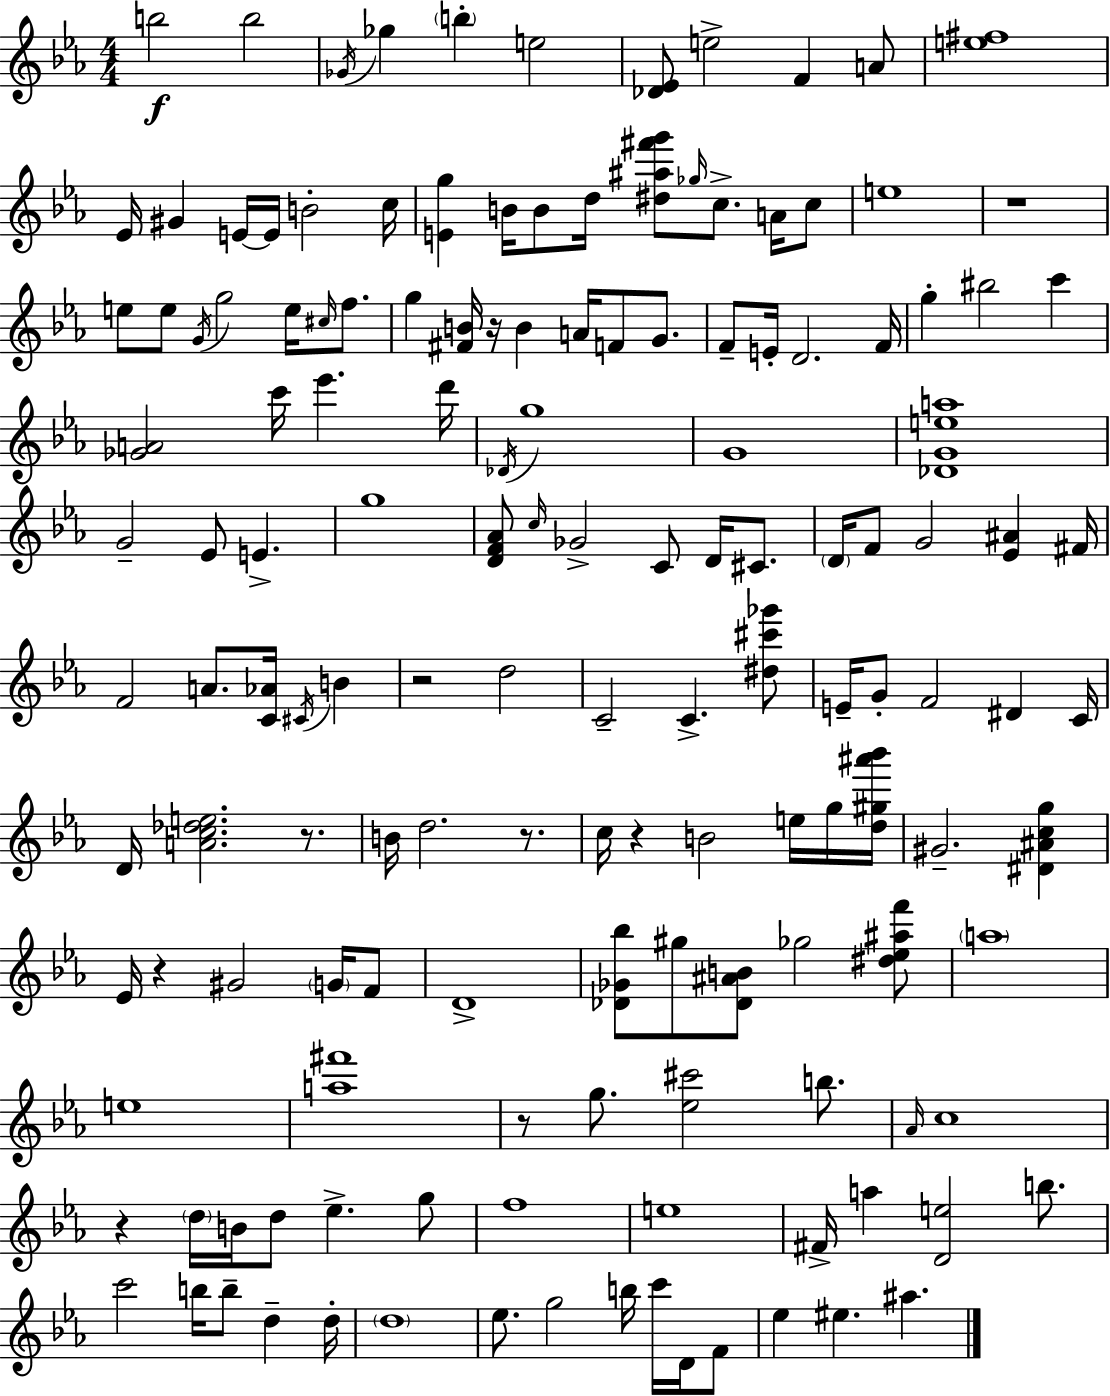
B5/h B5/h {Gb4/s} Gb5/q B5/q E5/h [Db4,Eb4]/e E5/h F4/q A4/e [E5,F#5]/w Eb4/s G#4/q E4/s E4/s B4/h C5/s [E4,G5]/q B4/s B4/e D5/s [D#5,A#5,F#6,G6]/e {Gb5/s} C5/e. A4/s C5/e E5/w R/w E5/e E5/e {G4/s} G5/h E5/s {C#5/s} F5/e. G5/q [F#4,B4]/s R/s B4/q A4/s F4/e G4/e. F4/e E4/s D4/h. F4/s G5/q B#5/h C6/q [Gb4,A4]/h C6/s Eb6/q. D6/s {Db4/s} G5/w G4/w [Db4,G4,E5,A5]/w G4/h Eb4/e E4/q. G5/w [D4,F4,Ab4]/e {C5/s} Gb4/h C4/e D4/s C#4/e. D4/s F4/e G4/h [Eb4,A#4]/q F#4/s F4/h A4/e. [C4,Ab4]/s {C#4/s} B4/q R/h D5/h C4/h C4/q. [D#5,C#6,Gb6]/e E4/s G4/e F4/h D#4/q C4/s D4/s [A4,C5,Db5,E5]/h. R/e. B4/s D5/h. R/e. C5/s R/q B4/h E5/s G5/s [D5,G#5,A#6,Bb6]/s G#4/h. [D#4,A#4,C5,G5]/q Eb4/s R/q G#4/h G4/s F4/e D4/w [Db4,Gb4,Bb5]/e G#5/e [Db4,A#4,B4]/e Gb5/h [D#5,Eb5,A#5,F6]/e A5/w E5/w [A5,F#6]/w R/e G5/e. [Eb5,C#6]/h B5/e. {Ab4/s} C5/w R/q D5/s B4/s D5/e Eb5/q. G5/e F5/w E5/w F#4/s A5/q [D4,E5]/h B5/e. C6/h B5/s B5/e D5/q D5/s D5/w Eb5/e. G5/h B5/s C6/s D4/s F4/e Eb5/q E#5/q. A#5/q.